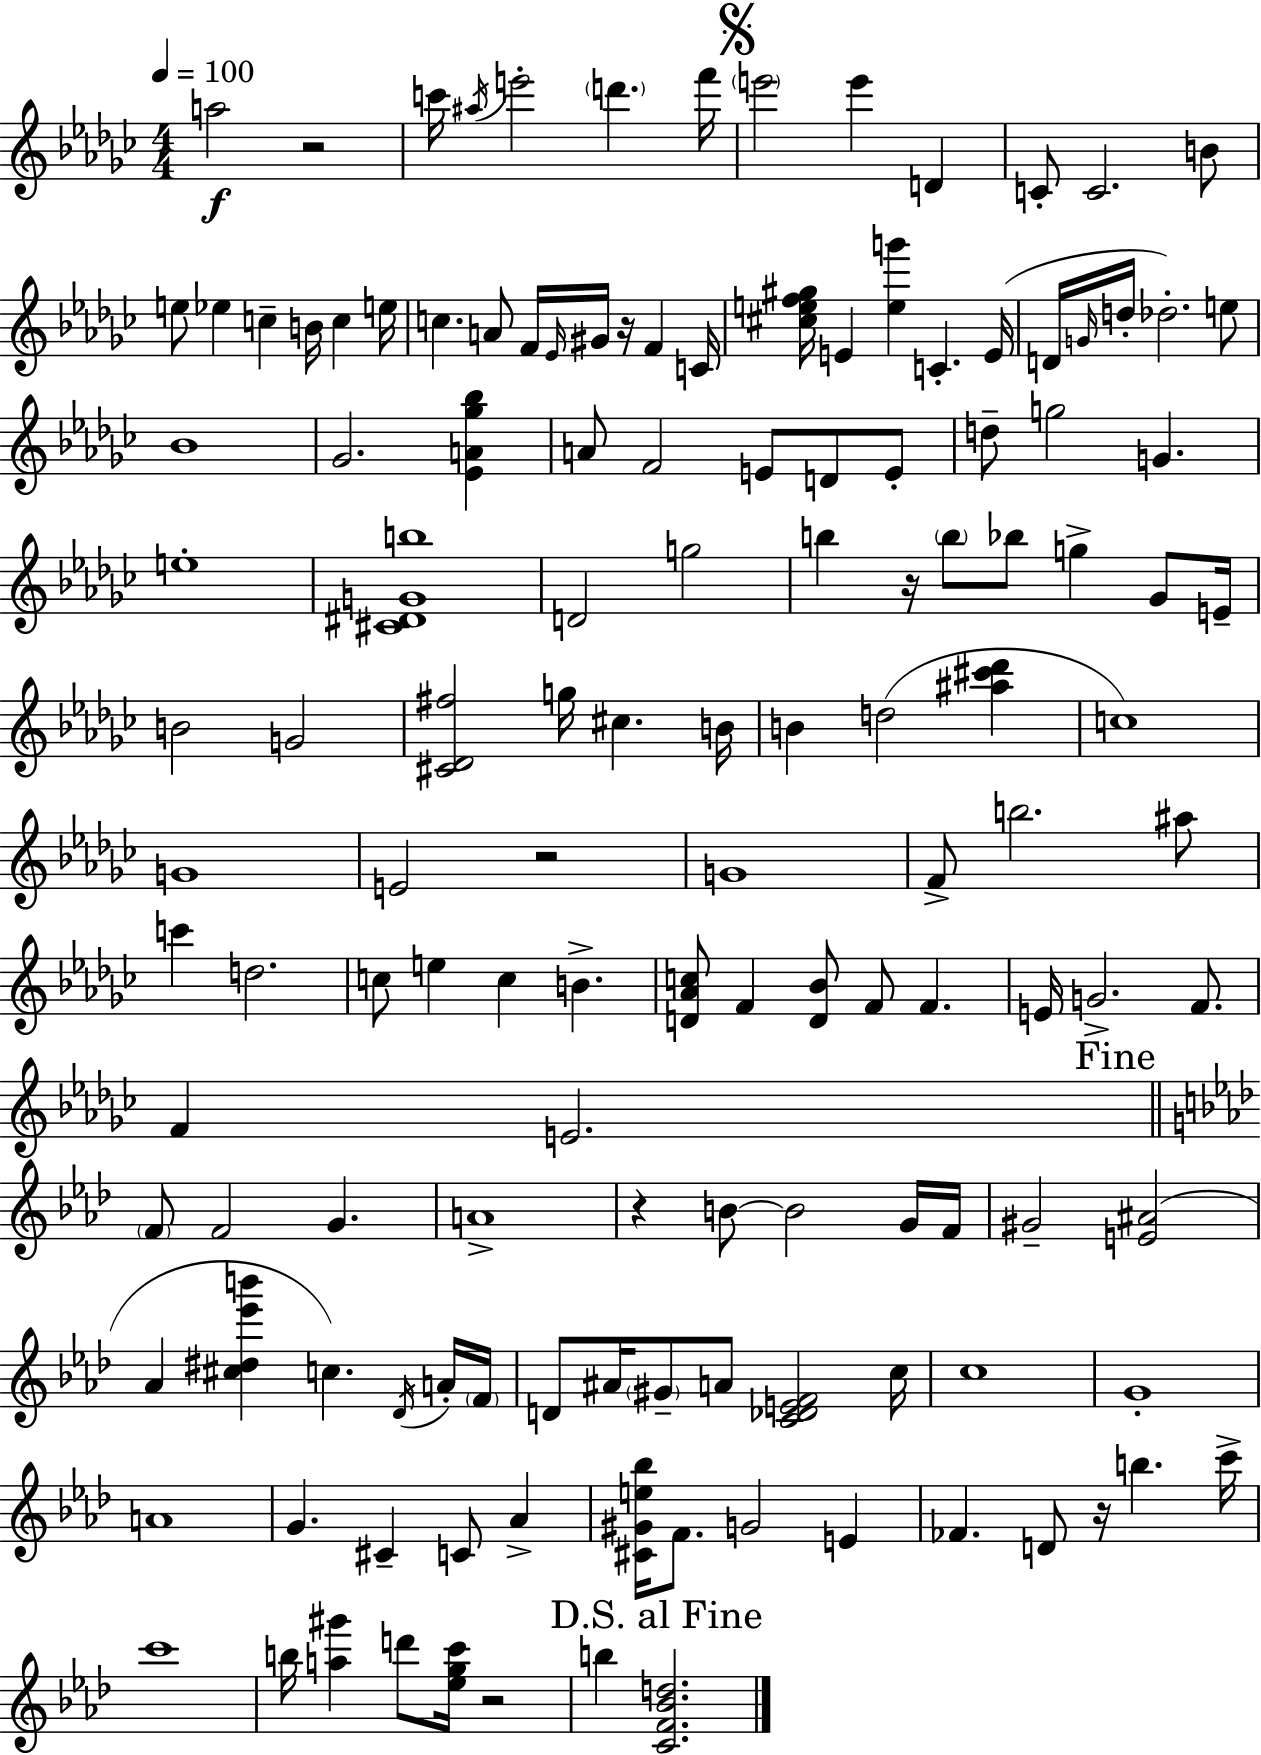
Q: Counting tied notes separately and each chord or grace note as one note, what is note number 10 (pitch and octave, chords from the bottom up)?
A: C4